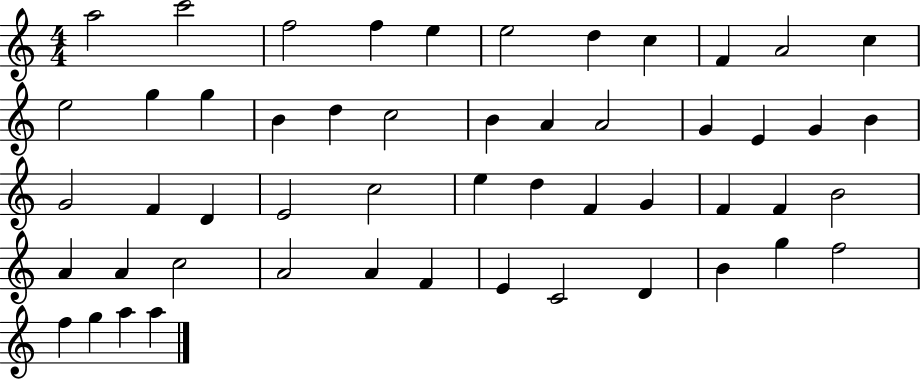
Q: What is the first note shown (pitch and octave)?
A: A5